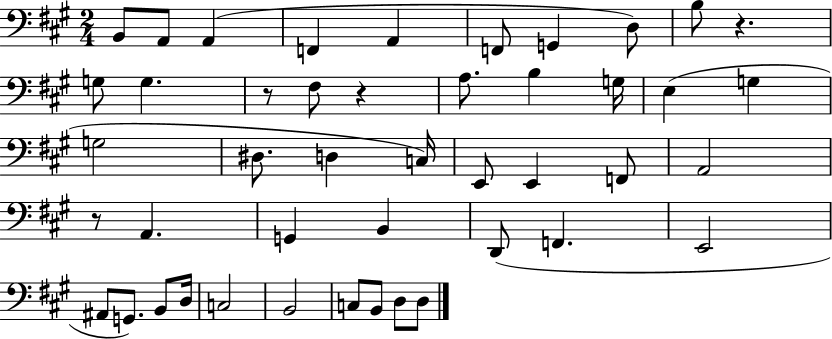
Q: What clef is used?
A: bass